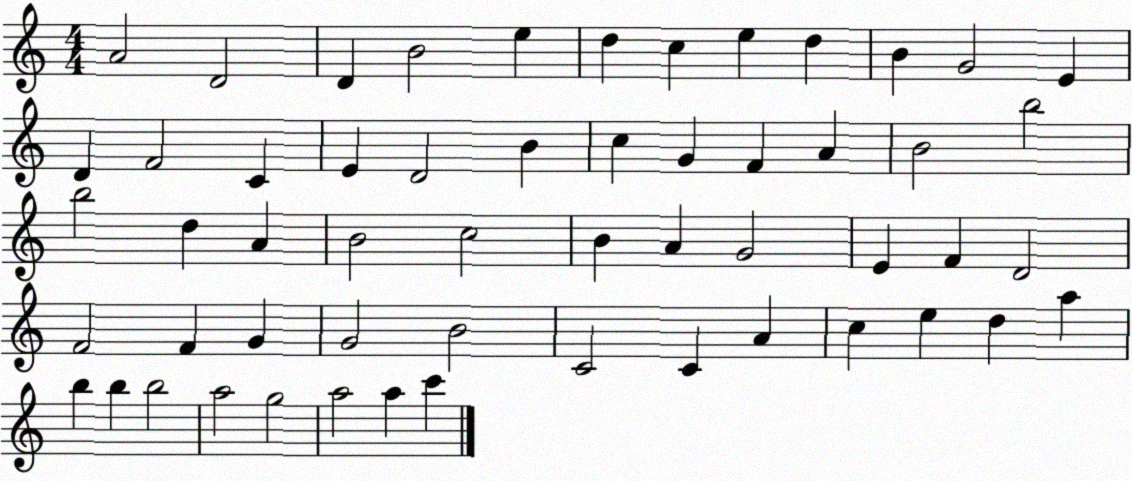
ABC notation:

X:1
T:
M:4/4
L:1/8
K:C
A4 D4 | D2 B4 e2 | d2 c2 e2 d2 | B2 G4 E2 |
D2 F4 C2 | E2 D4 B2 | c2 G2 F2 A2 | B4 b4 |
b4 d2 A2 | B4 c4 | B2 A2 G4 | E2 F2 D4 |
F4 F2 G2 | G4 B4 | C4 C2 A2 | c2 e2 d2 a2 |
b2 b2 b4 | a4 g4 | a4 a2 c'2 |]